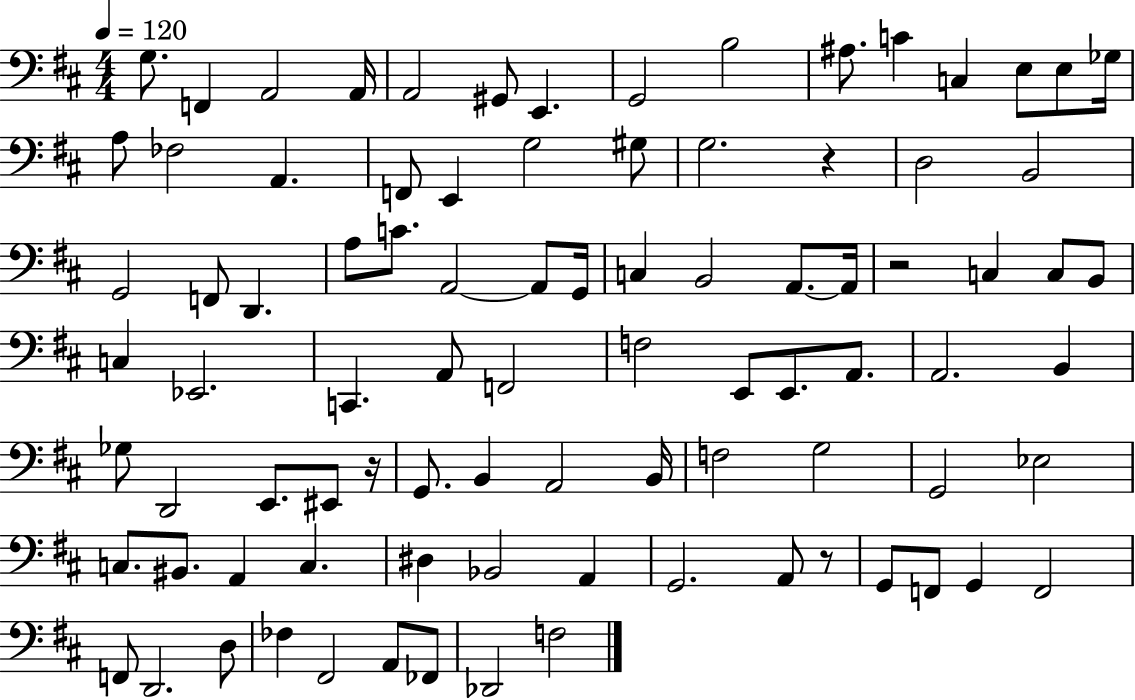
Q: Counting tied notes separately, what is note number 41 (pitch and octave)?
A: C3